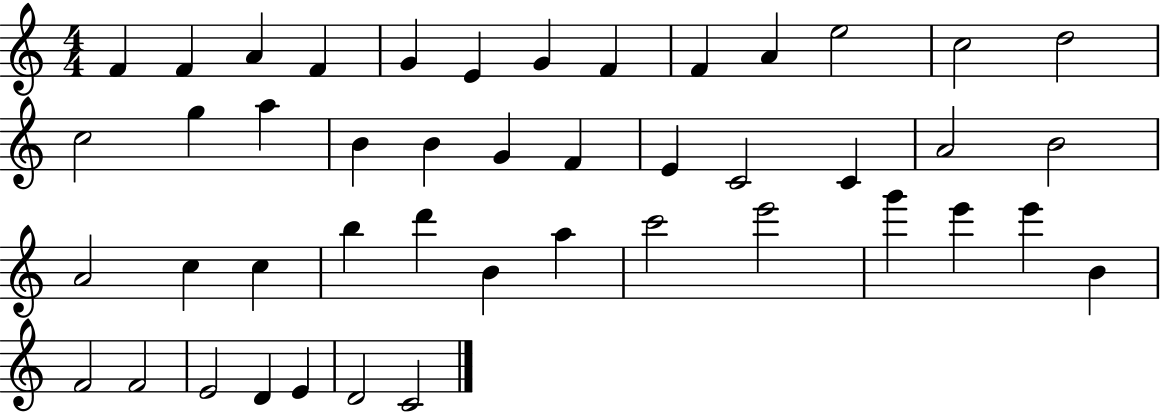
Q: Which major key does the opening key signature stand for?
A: C major